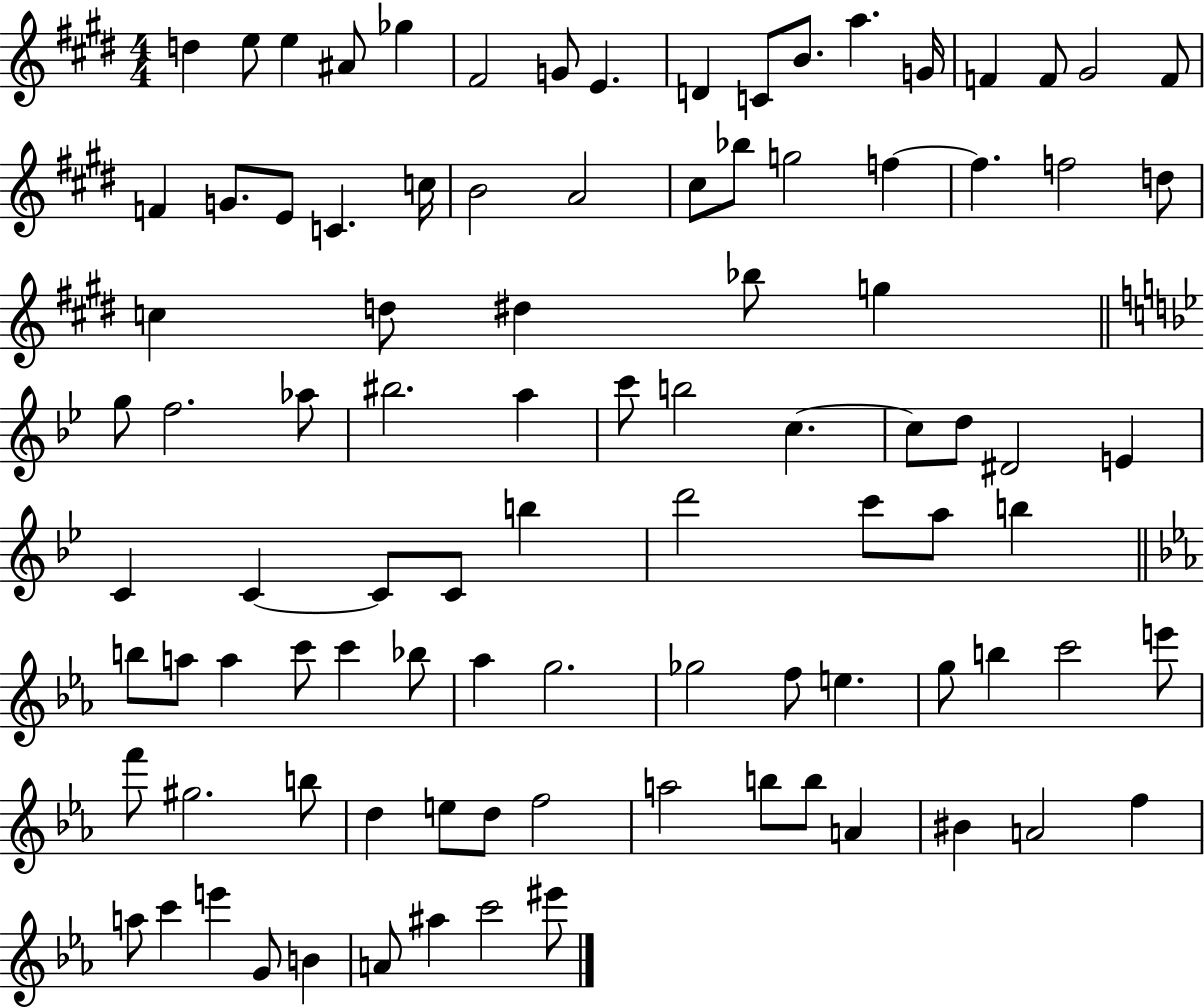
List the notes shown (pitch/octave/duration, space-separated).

D5/q E5/e E5/q A#4/e Gb5/q F#4/h G4/e E4/q. D4/q C4/e B4/e. A5/q. G4/s F4/q F4/e G#4/h F4/e F4/q G4/e. E4/e C4/q. C5/s B4/h A4/h C#5/e Bb5/e G5/h F5/q F5/q. F5/h D5/e C5/q D5/e D#5/q Bb5/e G5/q G5/e F5/h. Ab5/e B#5/h. A5/q C6/e B5/h C5/q. C5/e D5/e D#4/h E4/q C4/q C4/q C4/e C4/e B5/q D6/h C6/e A5/e B5/q B5/e A5/e A5/q C6/e C6/q Bb5/e Ab5/q G5/h. Gb5/h F5/e E5/q. G5/e B5/q C6/h E6/e F6/e G#5/h. B5/e D5/q E5/e D5/e F5/h A5/h B5/e B5/e A4/q B#4/q A4/h F5/q A5/e C6/q E6/q G4/e B4/q A4/e A#5/q C6/h E#6/e